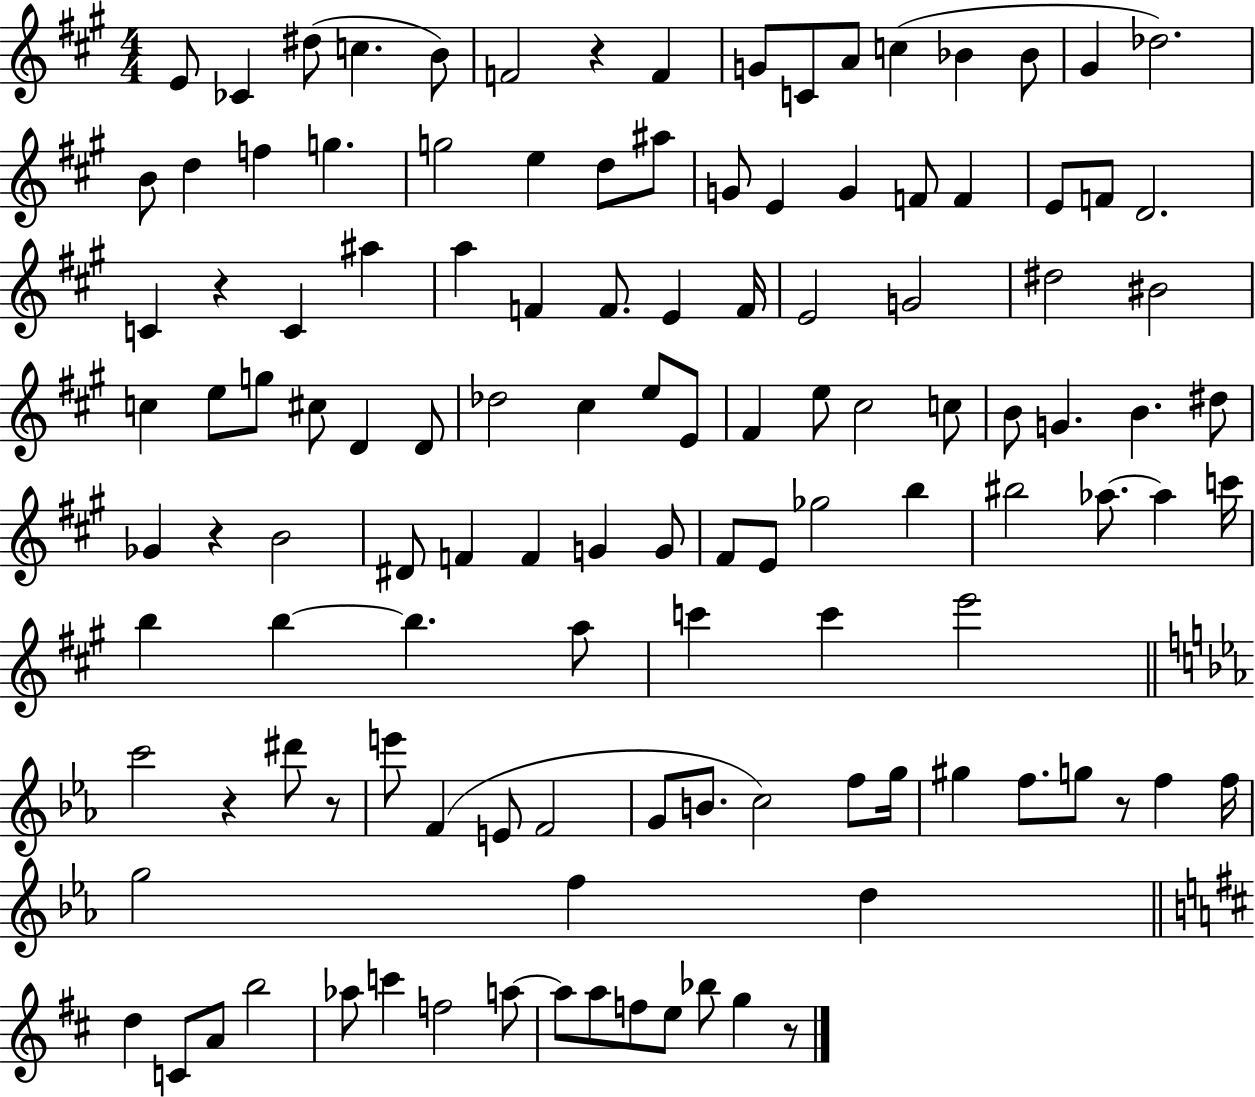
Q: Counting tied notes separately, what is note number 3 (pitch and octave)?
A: D#5